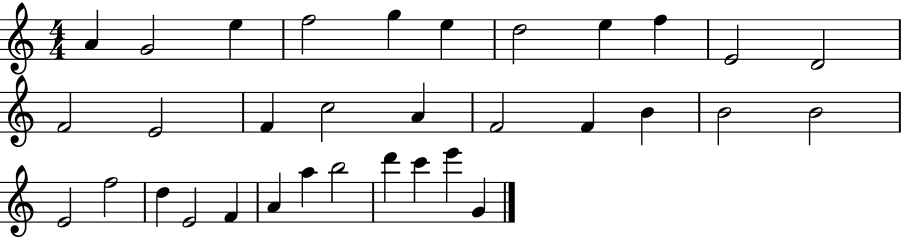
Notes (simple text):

A4/q G4/h E5/q F5/h G5/q E5/q D5/h E5/q F5/q E4/h D4/h F4/h E4/h F4/q C5/h A4/q F4/h F4/q B4/q B4/h B4/h E4/h F5/h D5/q E4/h F4/q A4/q A5/q B5/h D6/q C6/q E6/q G4/q